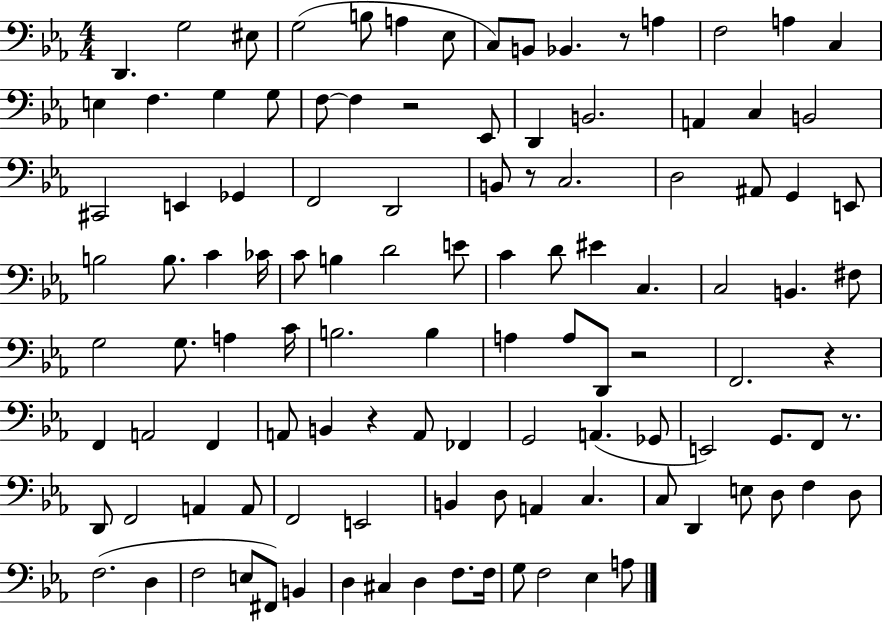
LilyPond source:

{
  \clef bass
  \numericTimeSignature
  \time 4/4
  \key ees \major
  d,4. g2 eis8 | g2( b8 a4 ees8 | c8) b,8 bes,4. r8 a4 | f2 a4 c4 | \break e4 f4. g4 g8 | f8~ f4 r2 ees,8 | d,4 b,2. | a,4 c4 b,2 | \break cis,2 e,4 ges,4 | f,2 d,2 | b,8 r8 c2. | d2 ais,8 g,4 e,8 | \break b2 b8. c'4 ces'16 | c'8 b4 d'2 e'8 | c'4 d'8 eis'4 c4. | c2 b,4. fis8 | \break g2 g8. a4 c'16 | b2. b4 | a4 a8 d,8 r2 | f,2. r4 | \break f,4 a,2 f,4 | a,8 b,4 r4 a,8 fes,4 | g,2 a,4.( ges,8 | e,2) g,8. f,8 r8. | \break d,8 f,2 a,4 a,8 | f,2 e,2 | b,4 d8 a,4 c4. | c8 d,4 e8 d8 f4 d8 | \break f2.( d4 | f2 e8 fis,8) b,4 | d4 cis4 d4 f8. f16 | g8 f2 ees4 a8 | \break \bar "|."
}